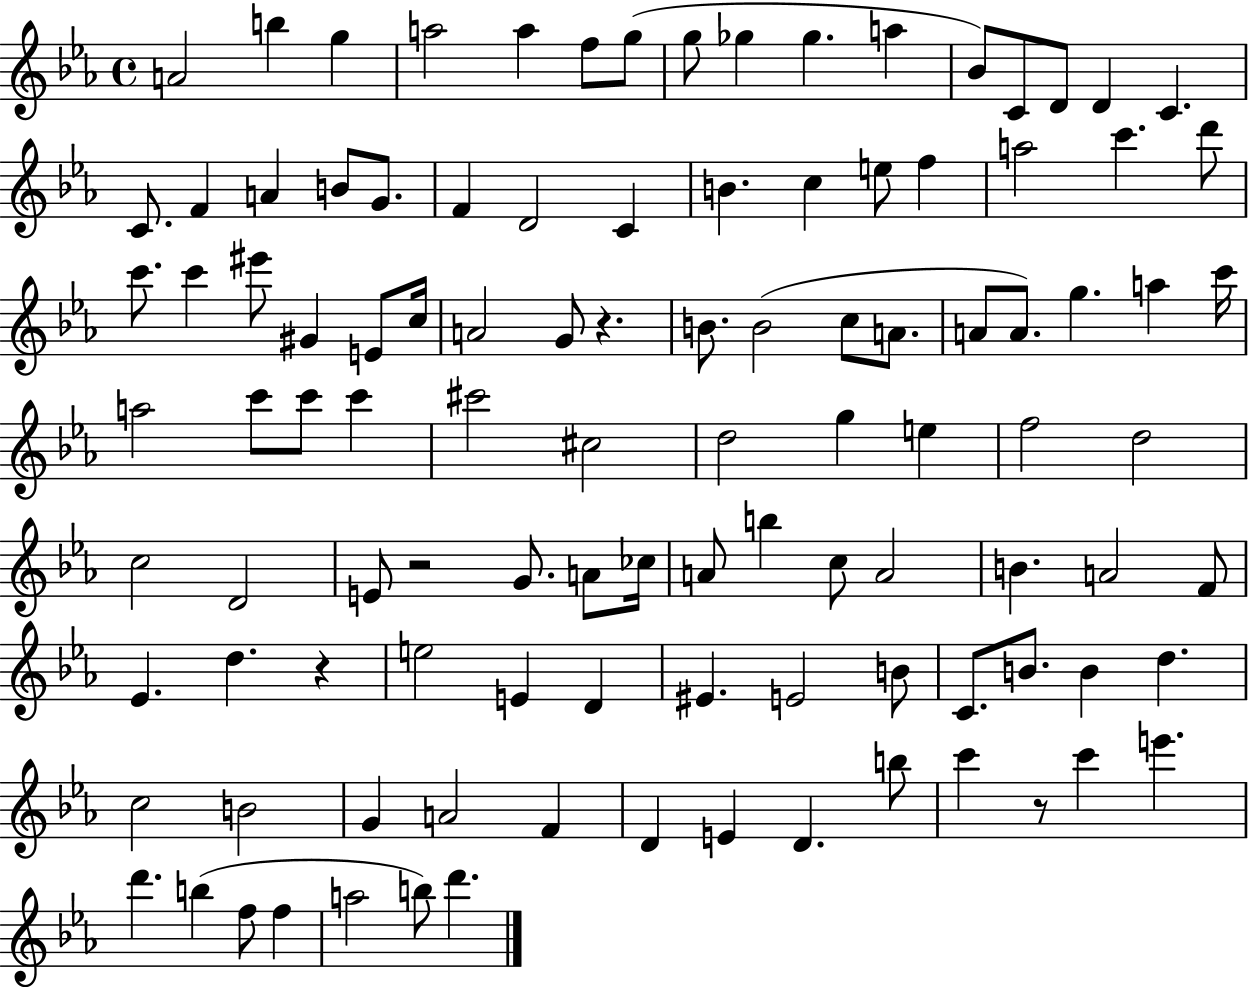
X:1
T:
M:C
L:1/8
K:Eb
=A4 =b2 g2 | =a4 =a2 f (g | g _g2 _g3 =a2 | B) C D D2 C3 |
C3/2 F2 =A2 =B G3/2 | F2 D4 C2 | =B3 c2 =e f2 | =a4 c'3 d' |
c'3/2 c'2 ^e' ^G2 =E c/2 | =A4 G z3 | =B3/2 (=B4 c =A3/2 | =A =A3/2) g3 =a2 c'/2 |
=a4 c' c' c'2 | ^c'4 ^c4 | d4 g2 =e2 | f4 d4 |
c4 D4 | =E z4 G3/2 =A _c/2 | =A =b2 c =A4 | =B3 =A4 F |
E3 d3 z2 | =e4 =E2 D2 | ^E3 =E4 =B | C3/2 =B3/2 =B2 d3 |
c4 =B4 | G2 =A4 F2 | D2 =E2 D3 =b | c'2 z c'2 =e'3 |
d'3 (=b2 f f2 | =a4 =b) d'3 |]